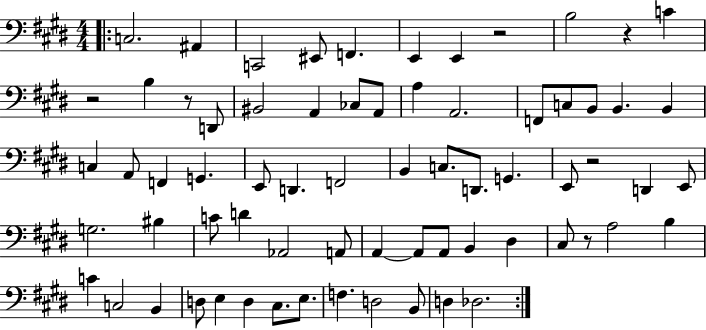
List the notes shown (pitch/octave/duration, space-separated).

C3/h. A#2/q C2/h E#2/e F2/q. E2/q E2/q R/h B3/h R/q C4/q R/h B3/q R/e D2/e B#2/h A2/q Cb3/e A2/e A3/q A2/h. F2/e C3/e B2/e B2/q. B2/q C3/q A2/e F2/q G2/q. E2/e D2/q. F2/h B2/q C3/e. D2/e. G2/q. E2/e R/h D2/q E2/e G3/h. B#3/q C4/e D4/q Ab2/h A2/e A2/q A2/e A2/e B2/q D#3/q C#3/e R/e A3/h B3/q C4/q C3/h B2/q D3/e E3/q D3/q C#3/e. E3/e. F3/q. D3/h B2/e D3/q Db3/h.